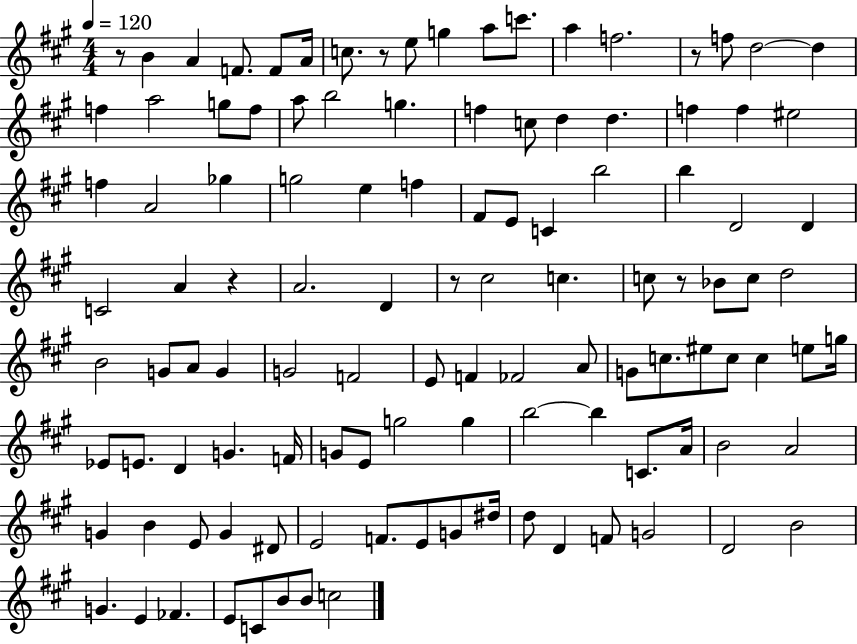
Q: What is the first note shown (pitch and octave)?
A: B4